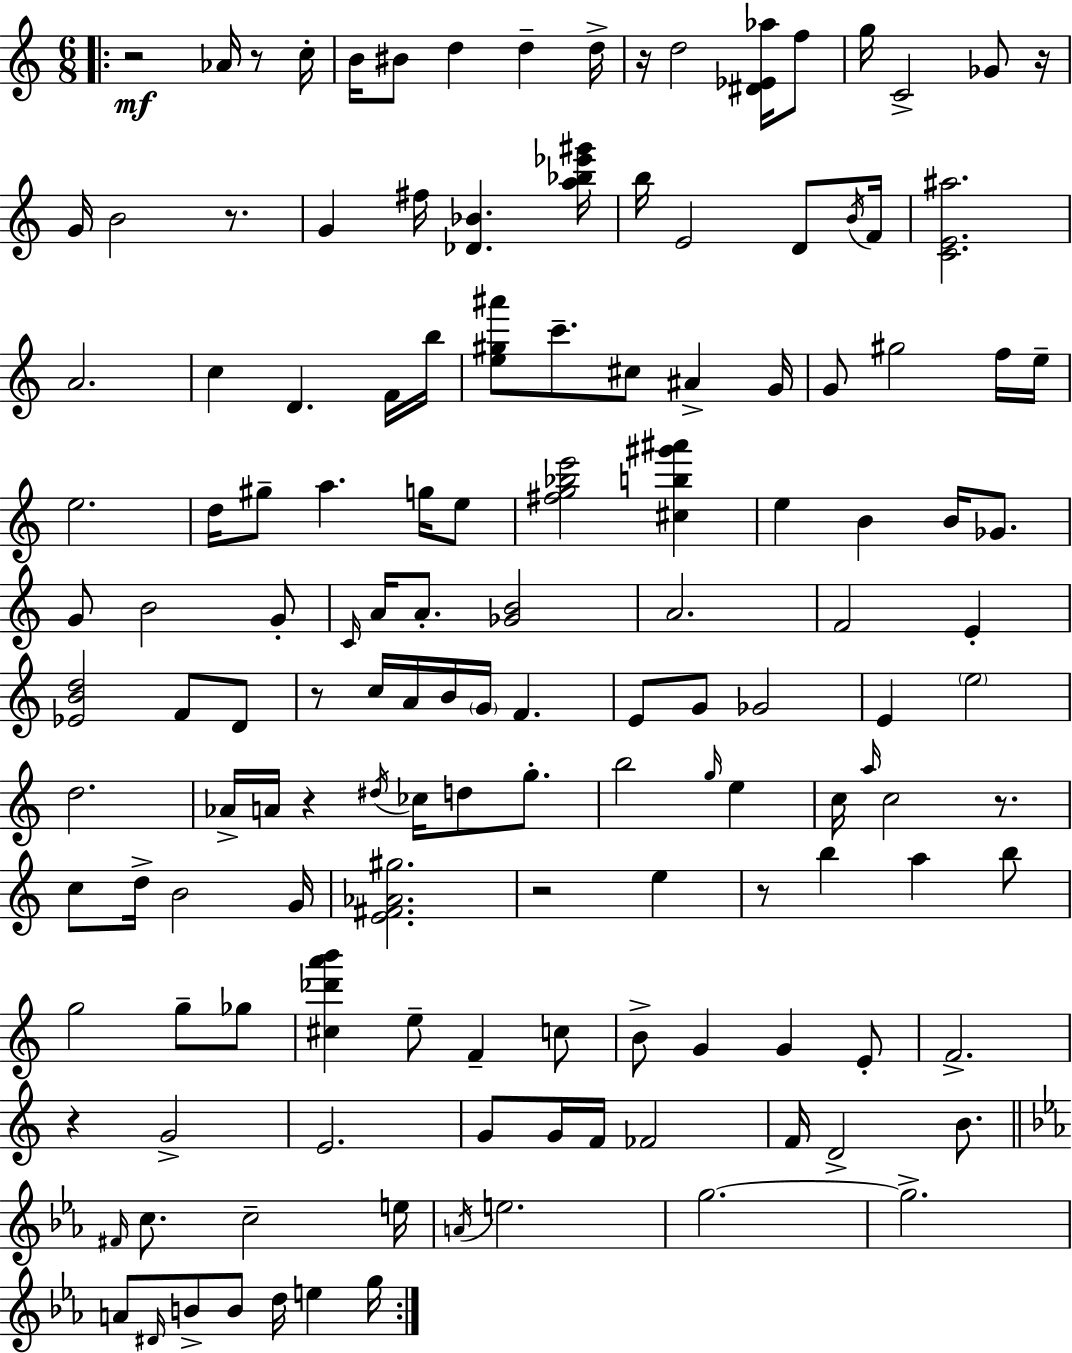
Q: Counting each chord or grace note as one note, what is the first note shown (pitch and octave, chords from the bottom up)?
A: Ab4